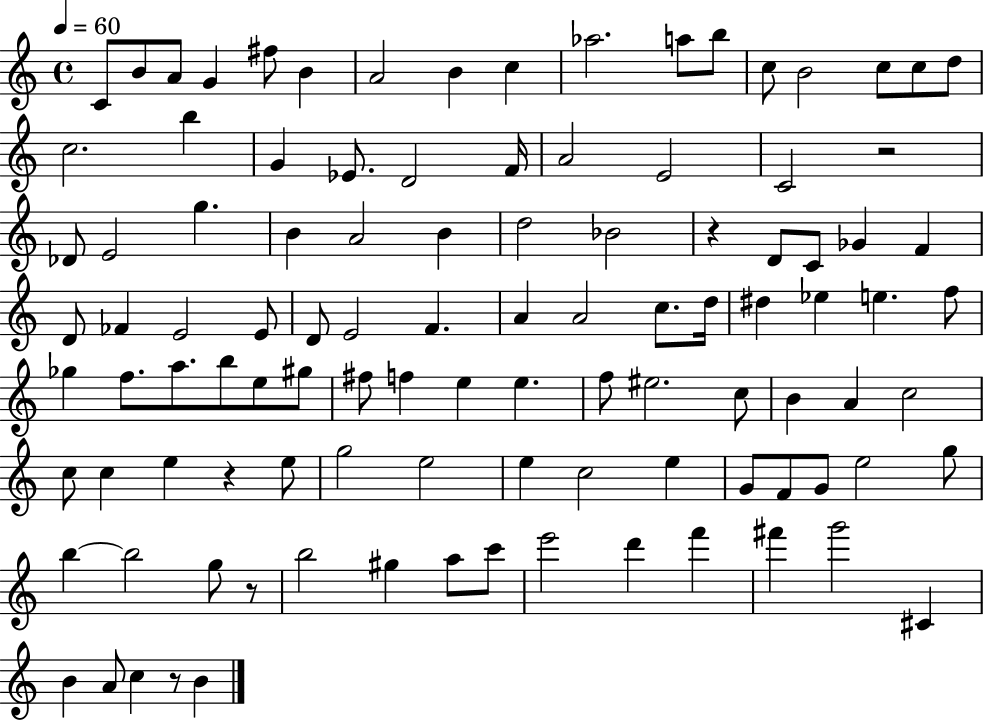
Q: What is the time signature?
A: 4/4